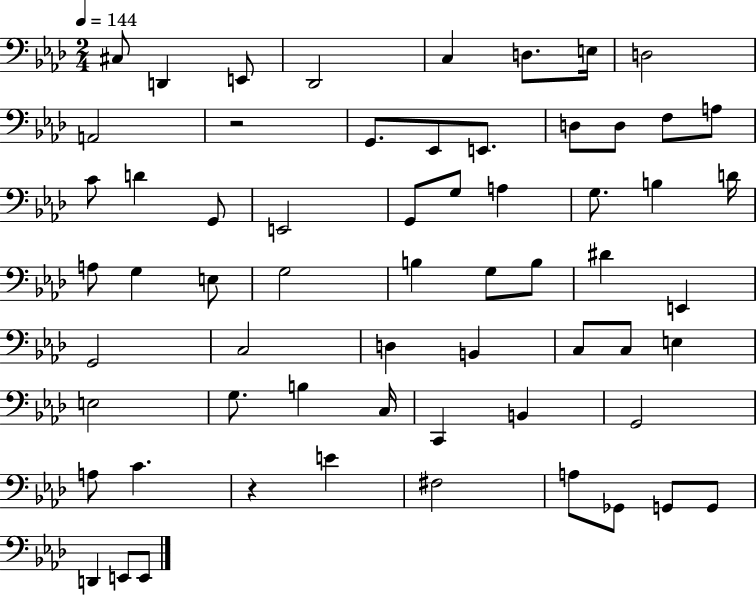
X:1
T:
M:2/4
L:1/8
Q:1/4=144
K:Ab clef=bass
^C, =D,,2 =E,, | D,,4 | C,2 =D,3/2 =E,/2 | =D,4 |
=A,,4 | z4 | G,,3/2 E,, =E,,3/2 | =D, =D, F, =A, |
C =D2 G,, | =E,,4 | G,, G, =A,2 | G,3/2 =B,2 =D/2 |
=A, G,2 =E, | G,4 | =B,2 G, =B, | ^D2 =E,,2 |
G,,4 | C,4 | =D,2 =B,,2 | C, C, =E,2 |
=E,4 | G,3/2 =B,2 C,/2 | C,,2 =B,,2 | G,,4 |
=A, C3 | z2 =E2 | ^F,4 | =A, _G,, =G,, =G,, |
=D,,2 =E,, =E,, |]